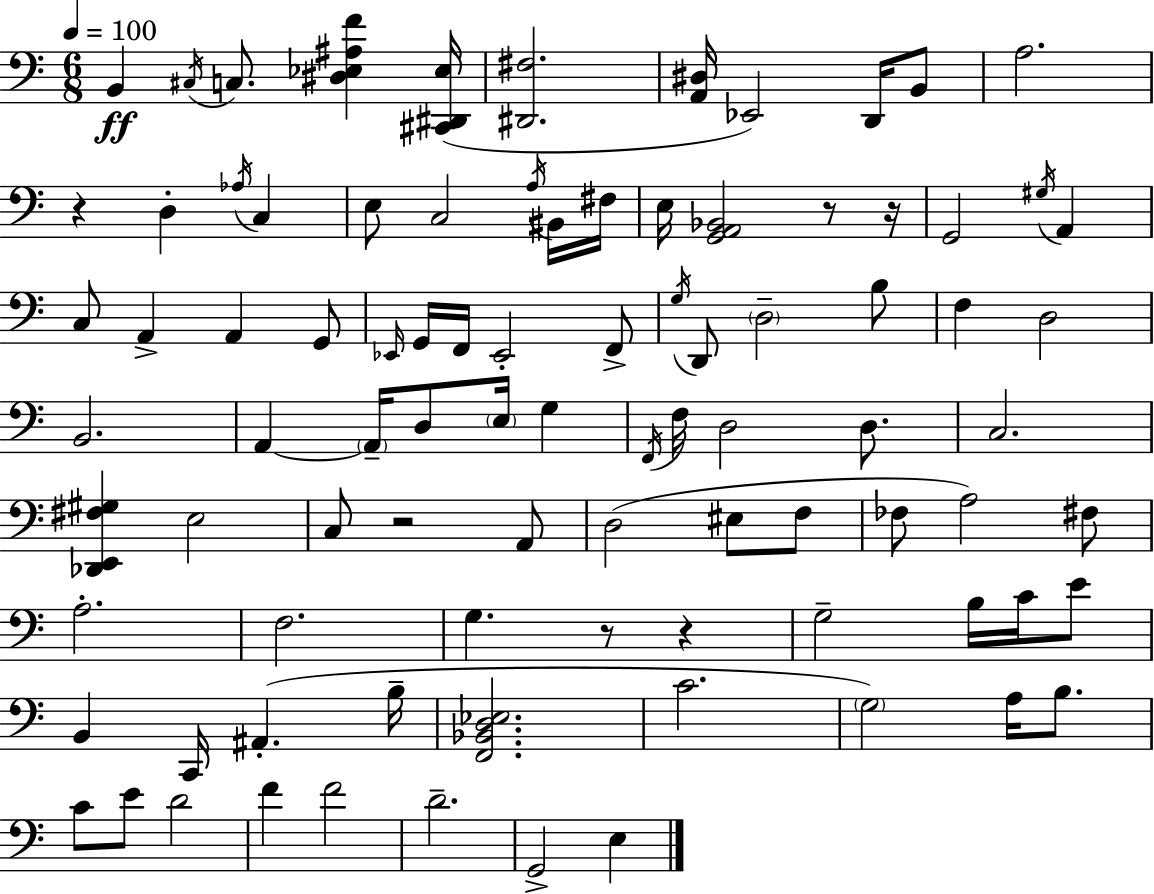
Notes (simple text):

B2/q {C#3/s} C3/e. [D#3,Eb3,A#3,F4]/q [C#2,D#2,Eb3]/s [D#2,F#3]/h. [A2,D#3]/s Eb2/h D2/s B2/e A3/h. R/q D3/q {Ab3/s} C3/q E3/e C3/h {A3/s} B#2/s F#3/s E3/s [G2,A2,Bb2]/h R/e R/s G2/h {G#3/s} A2/q C3/e A2/q A2/q G2/e {Eb2/s} G2/s F2/s Eb2/h F2/e {G3/s} D2/e D3/h B3/e F3/q D3/h B2/h. A2/q A2/s D3/e E3/s G3/q {F2/s} F3/s D3/h D3/e. C3/h. [Db2,E2,F#3,G#3]/q E3/h C3/e R/h A2/e D3/h E#3/e F3/e Fb3/e A3/h F#3/e A3/h. F3/h. G3/q. R/e R/q G3/h B3/s C4/s E4/e B2/q C2/s A#2/q. B3/s [F2,Bb2,D3,Eb3]/h. C4/h. G3/h A3/s B3/e. C4/e E4/e D4/h F4/q F4/h D4/h. G2/h E3/q